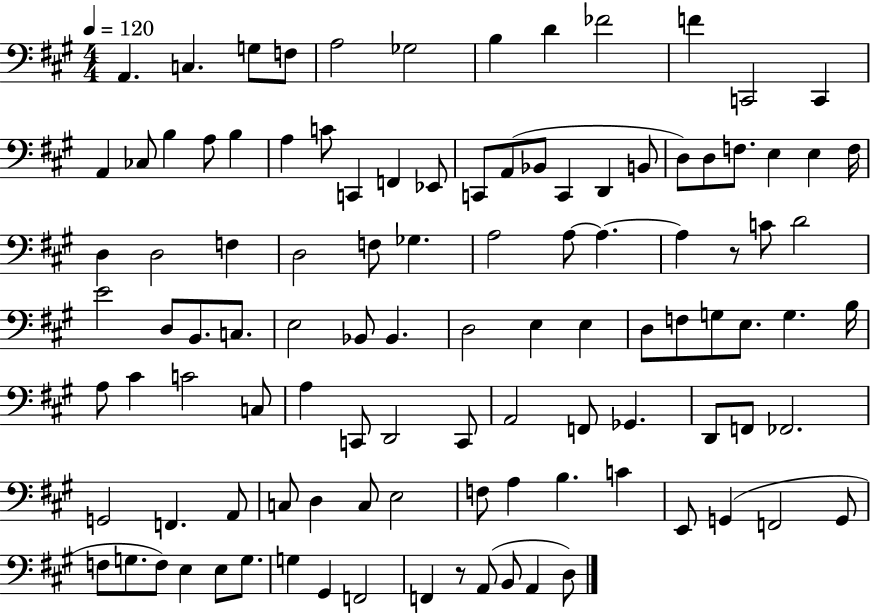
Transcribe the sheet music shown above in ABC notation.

X:1
T:
M:4/4
L:1/8
Q:1/4=120
K:A clef=bass
A,,3 =C,3 =G, =F, | A,4 _G,4 | B,2 D2 _F4 | =F2 =C,,4 =C,,2 |
A,,2 _C, B,2 A, B,2 | A,2 =C =C,,2 =F,,2 _E,, | =C,, (A,, _B,, =C,,2 D,,2 =B,, | D,) D, =F,3/2 E,2 E,2 =F,/2 |
D,2 D,4 =F,2 | D,4 =F, _G,3 | A,4 A,- A,3- | A,2 z =C D4 |
E4 D, B,,3/2 =C,3/2 | E,4 _B,, _B,,3 | D,4 E,2 E,2 | D, =F, =G, E,3/2 =G,3 B,/2 |
A, C2 =C4 =C, | A,2 =C,, D,,4 =C,, | A,,4 =F,, _G,,3 | D,, =F,, _F,,6 |
=G,,4 =F,,3 A,, | =C, D,2 =C, E,4 | =F, A,2 B,3 =C2 | E,, (=G,,2 =F,,4 =G,, |
=F, =G,3/2 =F,) E,2 E, =G,3/2 | =G,2 ^G,,2 =F,,4 | =F,,2 z (A,, B,, A,,2 D,) |]